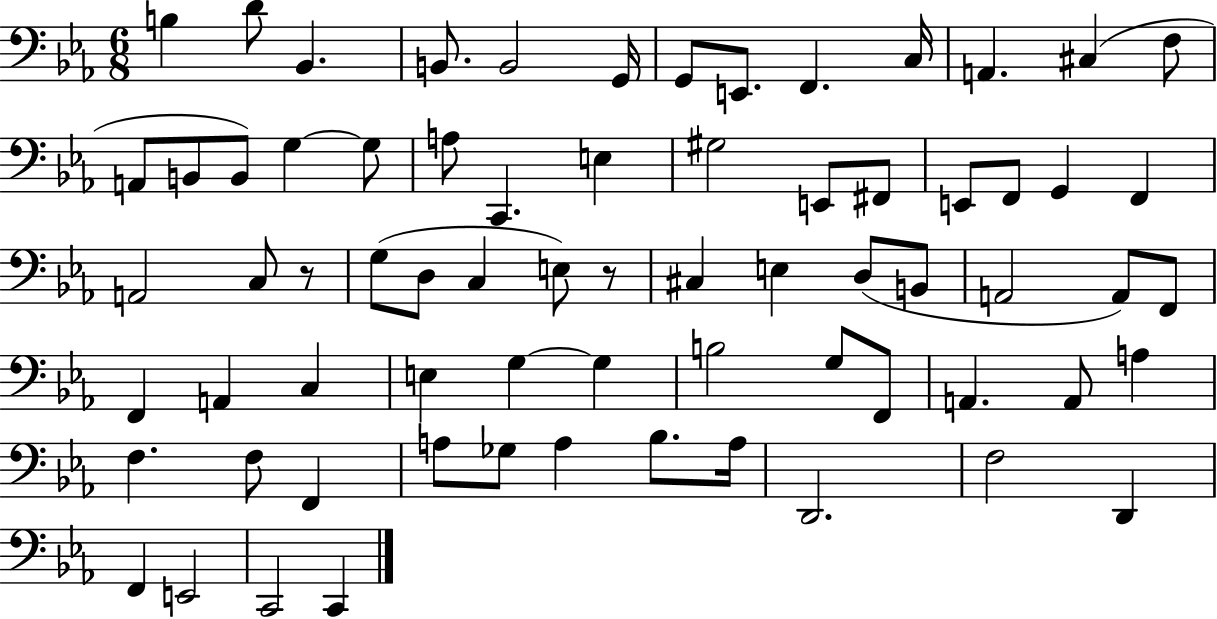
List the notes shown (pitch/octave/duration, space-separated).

B3/q D4/e Bb2/q. B2/e. B2/h G2/s G2/e E2/e. F2/q. C3/s A2/q. C#3/q F3/e A2/e B2/e B2/e G3/q G3/e A3/e C2/q. E3/q G#3/h E2/e F#2/e E2/e F2/e G2/q F2/q A2/h C3/e R/e G3/e D3/e C3/q E3/e R/e C#3/q E3/q D3/e B2/e A2/h A2/e F2/e F2/q A2/q C3/q E3/q G3/q G3/q B3/h G3/e F2/e A2/q. A2/e A3/q F3/q. F3/e F2/q A3/e Gb3/e A3/q Bb3/e. A3/s D2/h. F3/h D2/q F2/q E2/h C2/h C2/q